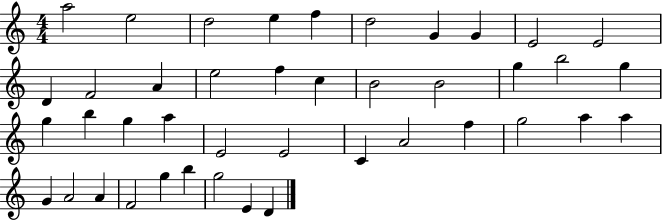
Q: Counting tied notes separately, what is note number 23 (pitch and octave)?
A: B5